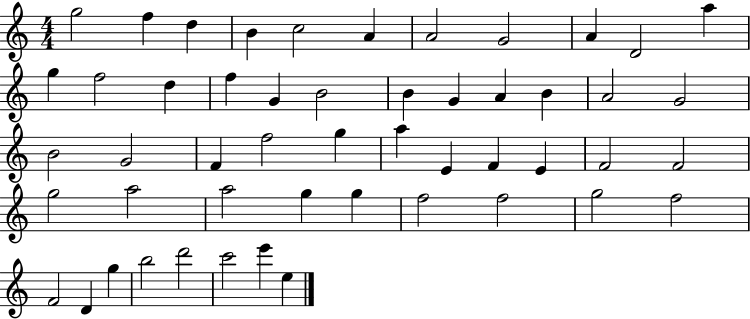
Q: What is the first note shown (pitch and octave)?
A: G5